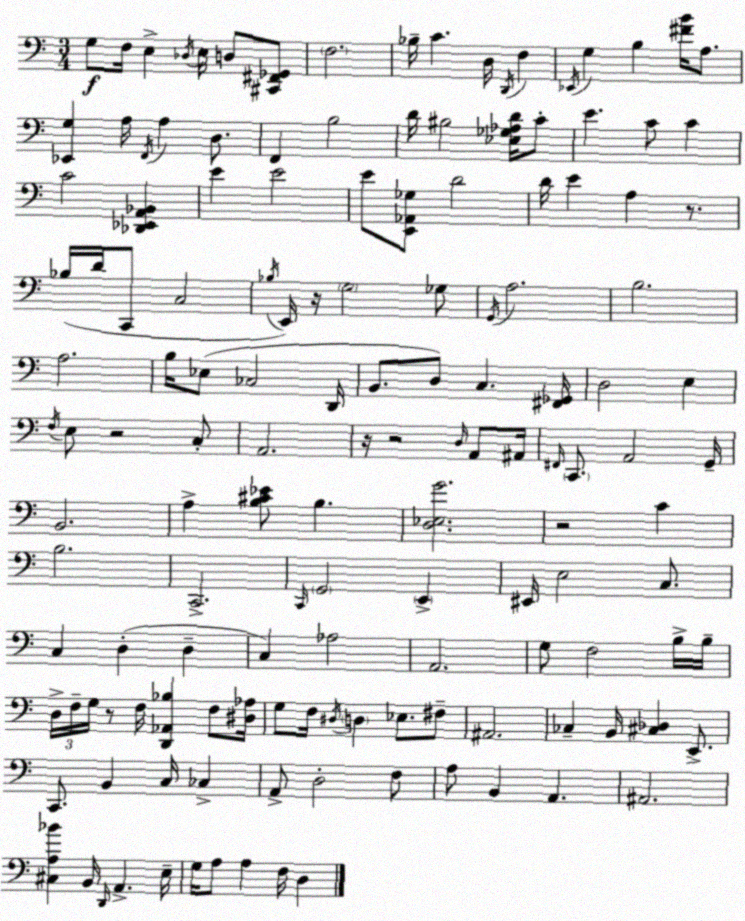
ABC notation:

X:1
T:
M:3/4
L:1/8
K:C clef=bass
!f!G, F,/2 !accent!E,2 {/_D,/2} E,/2 =D, [^C,,^F,,_G,,] | F,6 | !tenuto!_B,/2 C3 D,/2 {/D,,/2} F,2 | {/_E,,/2} G,2 B,2 [^FB]/2 A,3/2 |
[_E,,G,]2 A,/2 {/F,,/2} A,2 D,3/2 | F,,2 B,4 | D/2 ^B,4 [_E,_G,_A,D]/2 .C | E3 C C2 |
C4 [_D,,_E,,A,,_B,,]2 | E2 E4 | E [E,,_A,,_G,] D4 | D/2 E2 A,2 z3/2 |
(_B,/2 D/2 C,, C,4 | {/_B,/2} E,,/2) z/2 G,4 _G, | {/G,,/2} A,6 | B,6 |
A,6 | B,/2 (_E, _C,4 D,,/2 | B,,3/2 D,) C,3 [^F,,_G,,]/2 | D,4 E,2 |
{/F,/2} E, z4 .C, | A,,6 | z/2 z4 {D,/2} A,, ^A,,/2 | {^F,,/2} C,,3/2 A,,4 !tenuto!G,,/2 |
B,,6 | !accent!A,2 [B,^C_E] B,3 | [D,_E,G]6 | z4 C2 |
B,6 | !accent!C,,6 | {C,,/2} G,,4 !accent!E,,2 | ^E,,/2 =E,4 C,3/2 |
C,2 (.D,2 !tenuto!D,2 | C,2) _A,4 | A,,6 | G, F,4 !accent!B,/2 !tenuto!B,/2 |
(3!accent!D,/2 !tenuto!F,/2 G,/2 z F,/2 [D,,_A,,_B,]2 F, [^D,_A,]/2 | G, F,/2 {/^D,/2} =D,2 _E,3/2 !tenuto!^F, | ^A,,6 | !tenuto!_C,2 B,,/2 [^C,_D,]2 !accent!E,,3/2 |
C,,3/2 B,,2 C,/2 !accent!_C,2 | !accent!A,, .D,4 F, | A, B,,2 A,,3 | ^A,,6 |
[^C,A,_B]2 =B,,/2 {D,,/2} !accent!A,,3 !tenuto!E,/2 | G,/2 A, A,2 F,/2 D,2 |]